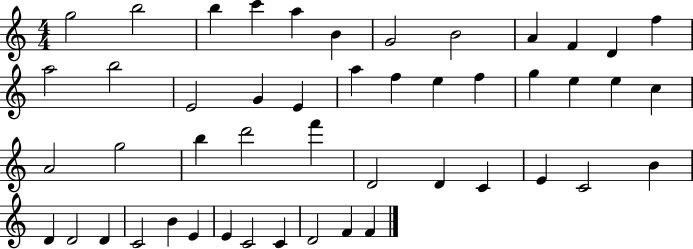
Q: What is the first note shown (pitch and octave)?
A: G5